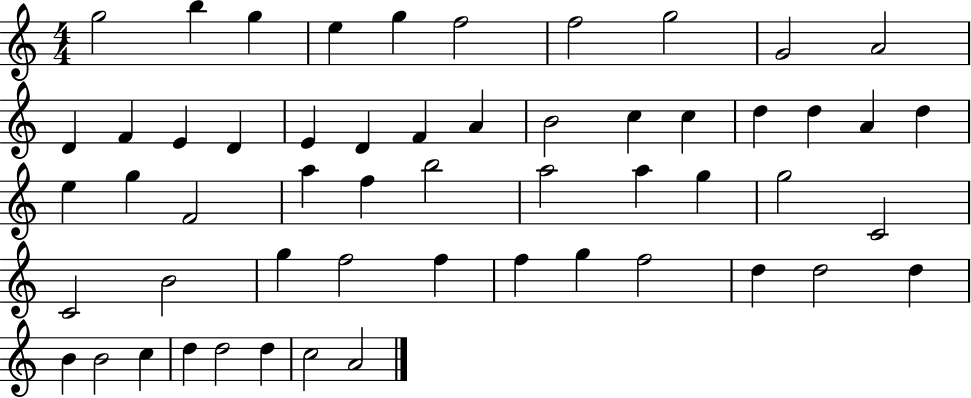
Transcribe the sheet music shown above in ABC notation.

X:1
T:
M:4/4
L:1/8
K:C
g4 b2 g2 | e2 g2 f4 | f4 g4 | G4 A4 |
D2 F2 E2 D2 | E2 D2 F2 A2 | B4 c2 c2 | d2 d2 A2 d2 |
e2 g2 F4 | a2 f2 b4 | a4 a2 g2 | g4 C4 |
C4 B4 | g2 f4 f2 | f2 g2 f4 | d2 d4 d2 |
B2 B4 c2 | d2 d4 d2 | c4 A4 |]